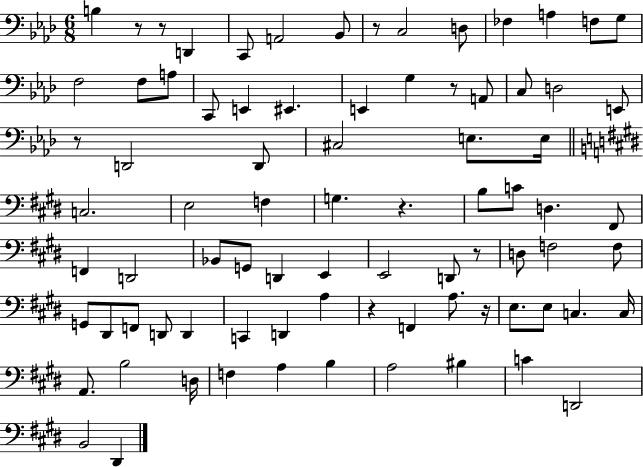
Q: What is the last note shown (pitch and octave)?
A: D#2